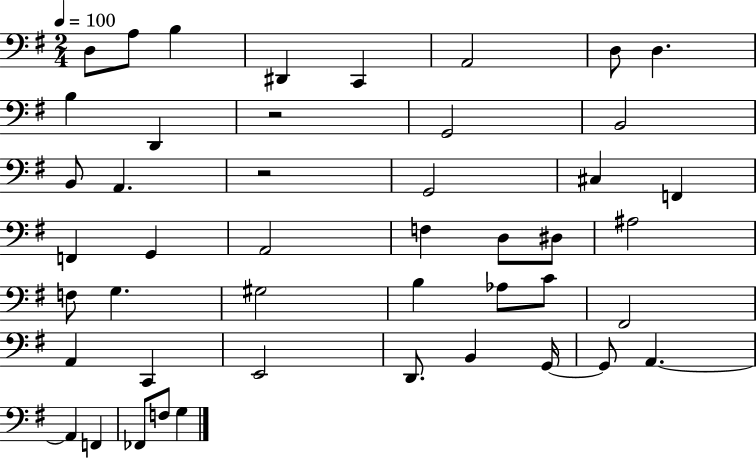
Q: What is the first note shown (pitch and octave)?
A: D3